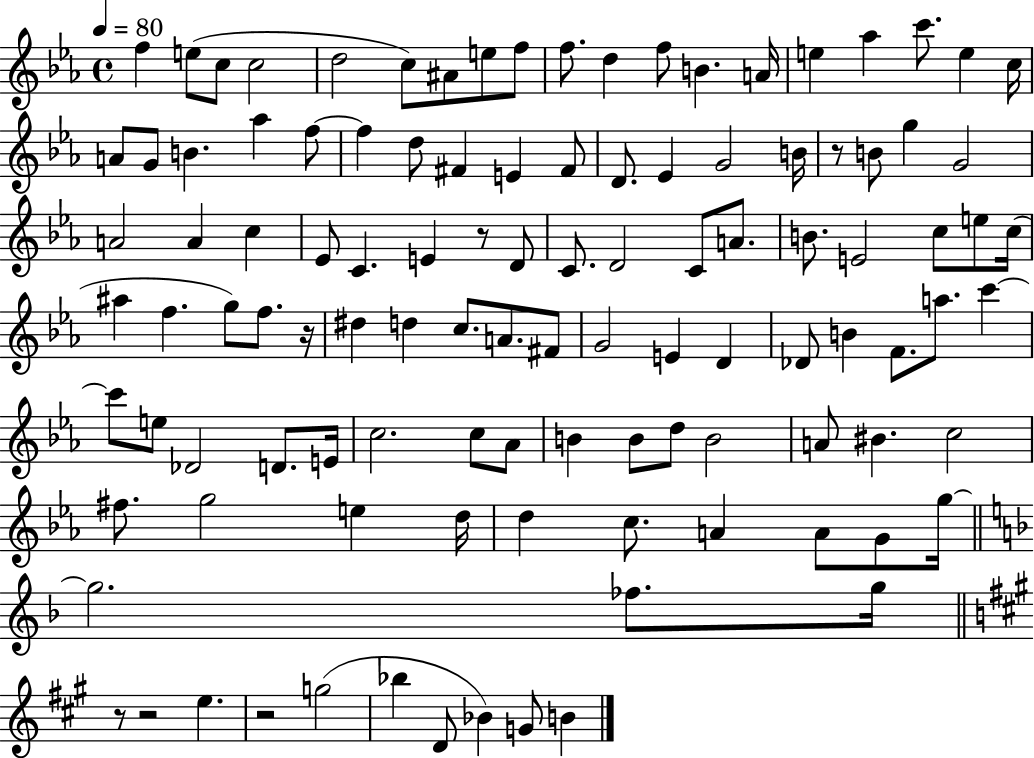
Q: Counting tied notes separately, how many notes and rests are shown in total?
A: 110